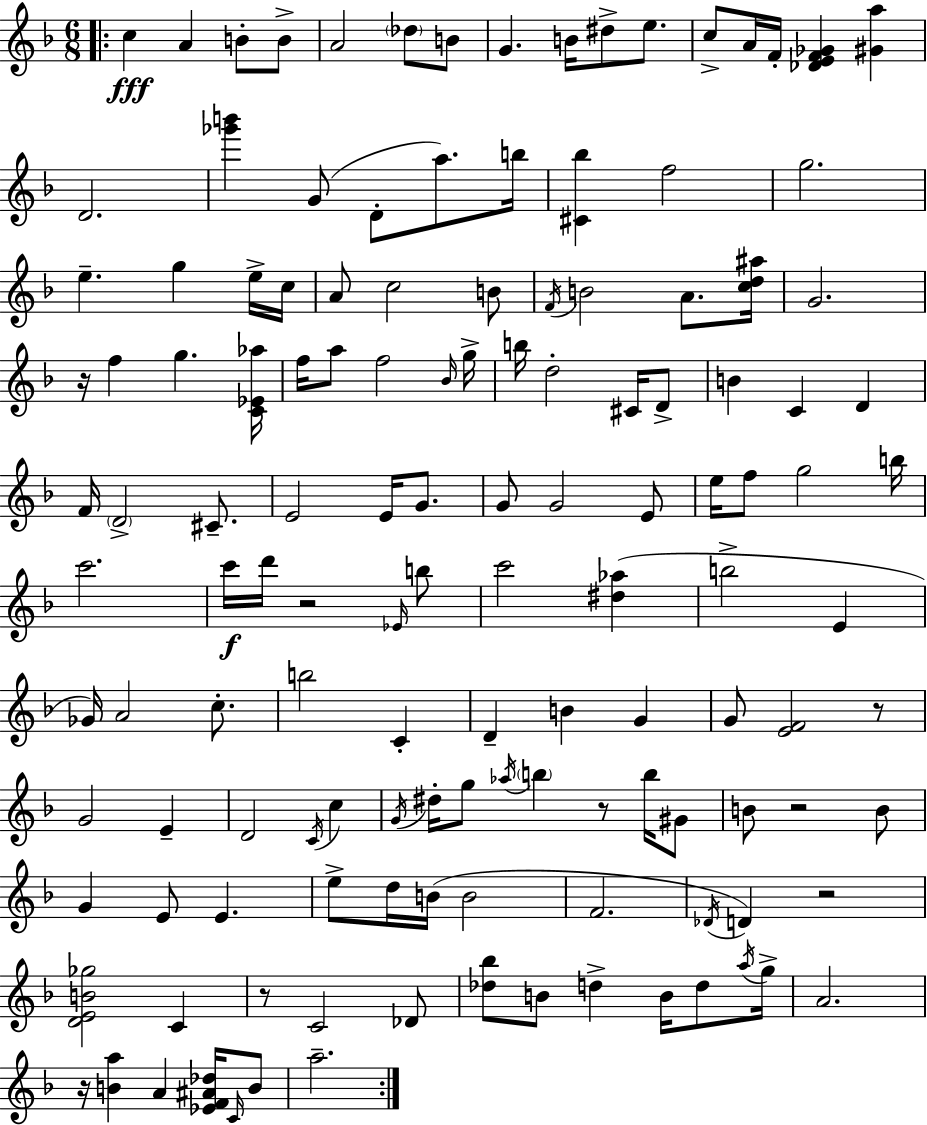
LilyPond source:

{
  \clef treble
  \numericTimeSignature
  \time 6/8
  \key d \minor
  \repeat volta 2 { \bar ".|:" c''4\fff a'4 b'8-. b'8-> | a'2 \parenthesize des''8 b'8 | g'4. b'16 dis''8-> e''8. | c''8-> a'16 f'16-. <des' e' f' ges'>4 <gis' a''>4 | \break d'2. | <ges''' b'''>4 g'8( d'8-. a''8.) b''16 | <cis' bes''>4 f''2 | g''2. | \break e''4.-- g''4 e''16-> c''16 | a'8 c''2 b'8 | \acciaccatura { f'16 } b'2 a'8. <c'' d'' ais''>16 | g'2. | \break r16 f''4 g''4. <c' ees' aes''>16 | f''16 a''8 f''2 \grace { bes'16 } g''16-> | b''16 d''2-. cis'16 d'8-> | b'4 c'4 d'4 | \break f'16 \parenthesize d'2-> cis'8.-- | e'2 e'16 g'8. | g'8 g'2 e'8 | e''16 f''8 g''2 b''16 | \break c'''2. | c'''16\f d'''16 r2 \grace { ees'16 } b''8 | c'''2 <dis'' aes''>4( | b''2-> e'4 | \break ges'16) a'2 c''8.-. | b''2 c'4-. | d'4-- b'4 g'4 | g'8 <e' f'>2 r8 | \break g'2 e'4-- | d'2 \acciaccatura { c'16 } c''4 | \acciaccatura { g'16 } dis''16-. g''8 \acciaccatura { aes''16 } \parenthesize b''4 r8 b''16 gis'8 | b'8 r2 b'8 | \break g'4 e'8 e'4. | e''8-> d''16 b'16( b'2 | f'2. | \acciaccatura { des'16 }) d'4 r2 | \break <d' e' b' ges''>2 c'4 | r8 c'2 des'8 | <des'' bes''>8 b'8 d''4-> b'16 d''8 \acciaccatura { a''16 } g''16-> | a'2. | \break r16 <b' a''>4 a'4 <ees' f' ais' des''>16 \grace { c'16 } b'8 | a''2.-- | }
}